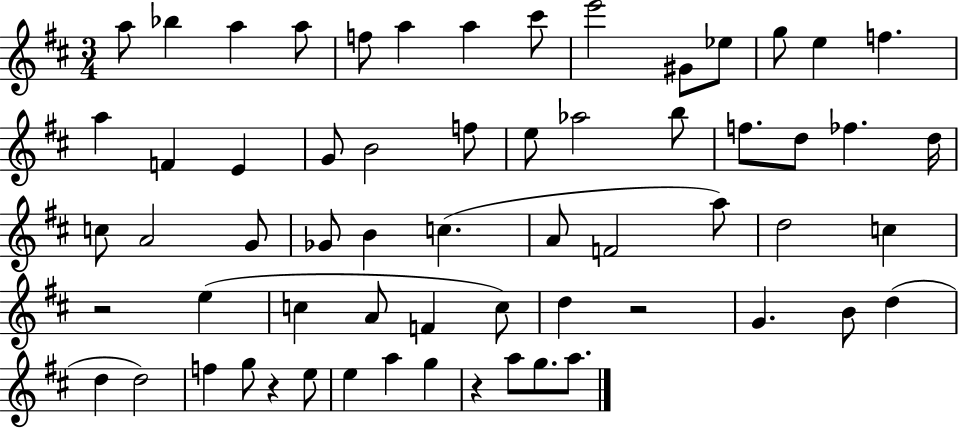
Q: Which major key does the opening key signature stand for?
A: D major